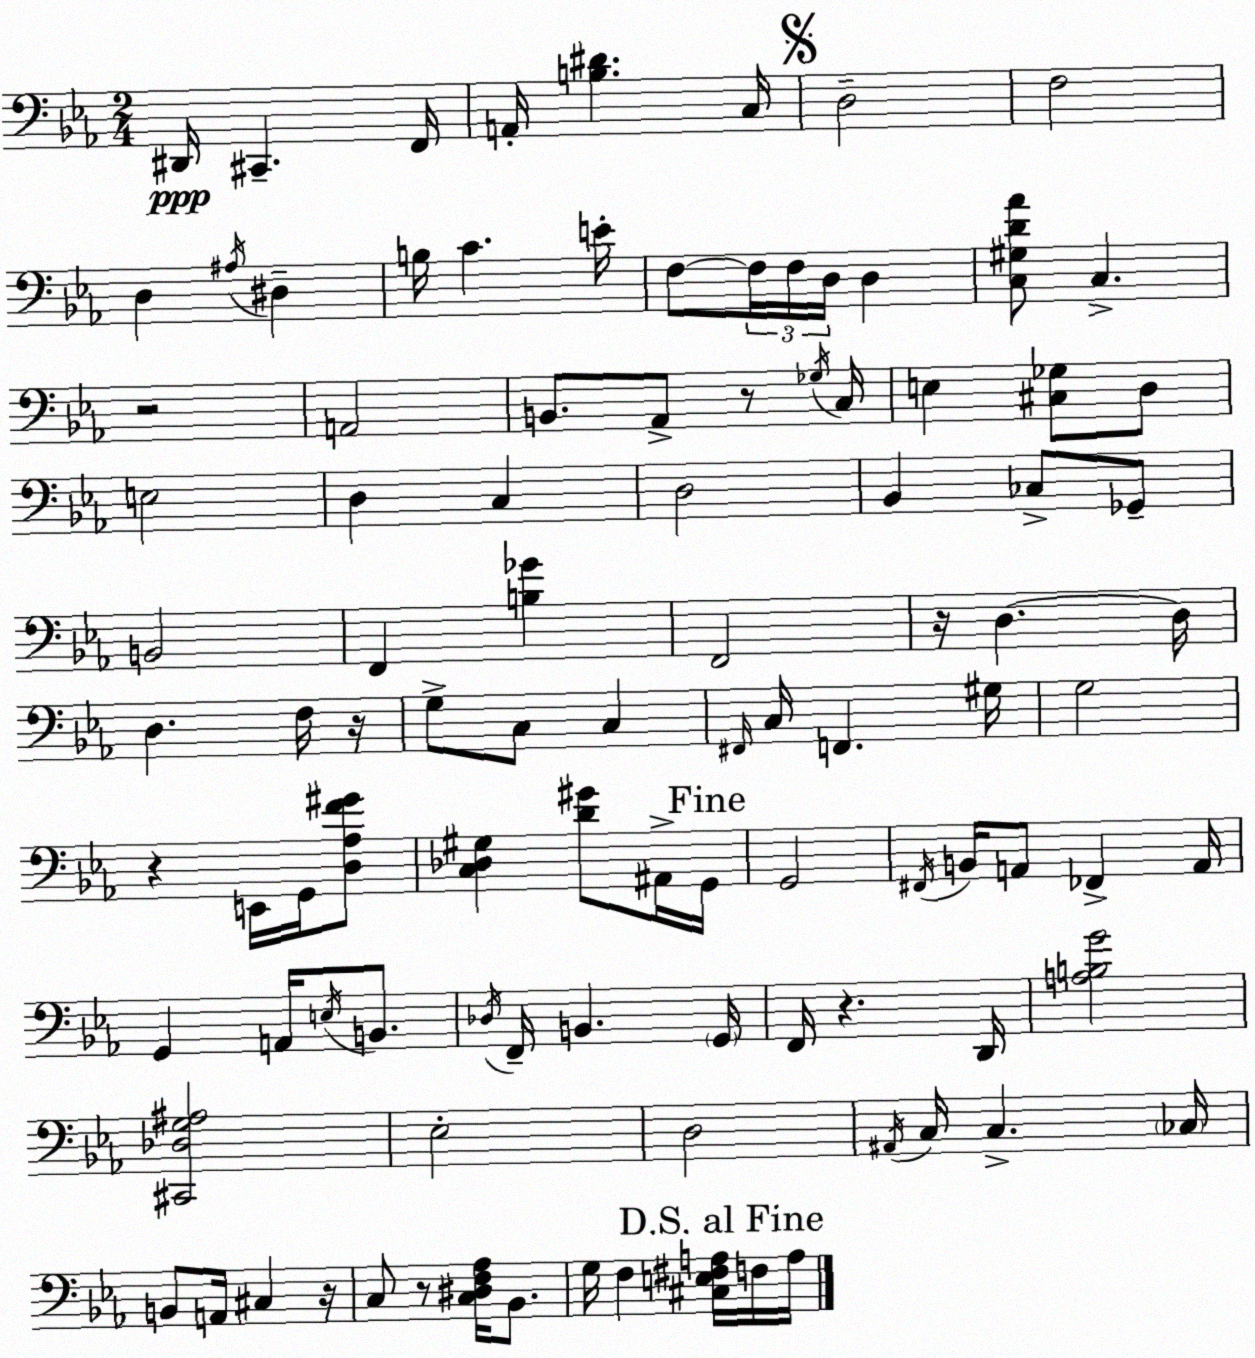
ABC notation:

X:1
T:
M:2/4
L:1/8
K:Cm clef=bass
!ppp!^D,,/2 !tenuto!^C,,3 F,,/2 | .=A,,/2 [=B,^D]3 C,/2 !segno!| !tenuto!D,4 | F,4 |
D,2 {/^A,/2} !tenuto!^D,2 | =B,/2 C3 .=E/2 | F,- (3F,/2 F,/2 D,/2 D,2 | [C,^G,DA] !accent!C,3 |
z4 | =A,,4 | =B,,3/2 !accent!A,, z {/_G,/2} C,/2 | =E,2 [^C,_G,] D, |
=E,4 | D,2 C,2 | D,4 | B,,2 !accent!_C, !tenuto!_G,, |
=B,,4 | F,,2 [=B,_G]2 | F,,4 | z/2 D,3- D,/2 |
D,3 F,/2 z/2 | !accent!G, C, C,2 | {^F,,/2} C,/2 =F,,3 ^G,/2 | G,4 |
z2 =E,,/2 G,,/2 [D,A,F^G] | [C,_D,^G,]2 [=D^G] !accent!^A,,/2 =G,,/2 "^Fine"| G,,4 | {/^F,,/2} =B,,/2 =A,, !accent!_F,,2 =A,,/2 |
G,,2 =A,,/2 {/=E,/2} =B,,3/2 | {/_D,/2} !tenuto!F,,/2 =B,,3 G,,/2 | F,,/2 z3 D,,/2 | [=A,=B,G]4 |
[^C,,_D,G,^A,]4 | .E,4 | D,4 | {/^A,,/2} C,/2 !accent!C,3 _C,/2 |
=B,, =A,,/2 ^C,2 z/2 | C, z [C,^D,F,A,]/2 B,,3/2 | G,/2 F,2 [^C,=E,^F,=A,]/2 =F,/2 =A,/2 "^D.S. al Fine"|]